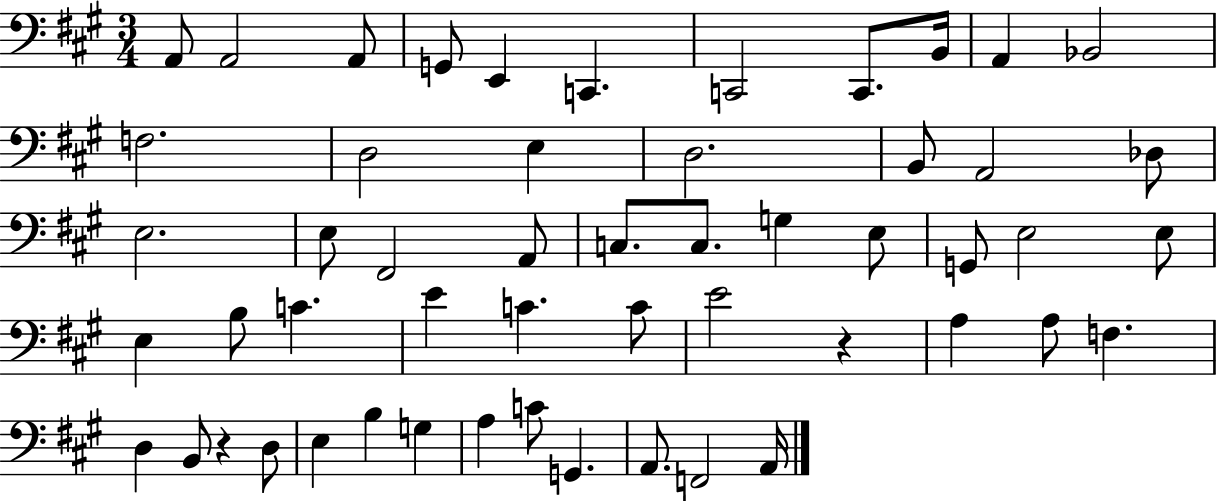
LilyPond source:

{
  \clef bass
  \numericTimeSignature
  \time 3/4
  \key a \major
  a,8 a,2 a,8 | g,8 e,4 c,4. | c,2 c,8. b,16 | a,4 bes,2 | \break f2. | d2 e4 | d2. | b,8 a,2 des8 | \break e2. | e8 fis,2 a,8 | c8. c8. g4 e8 | g,8 e2 e8 | \break e4 b8 c'4. | e'4 c'4. c'8 | e'2 r4 | a4 a8 f4. | \break d4 b,8 r4 d8 | e4 b4 g4 | a4 c'8 g,4. | a,8. f,2 a,16 | \break \bar "|."
}